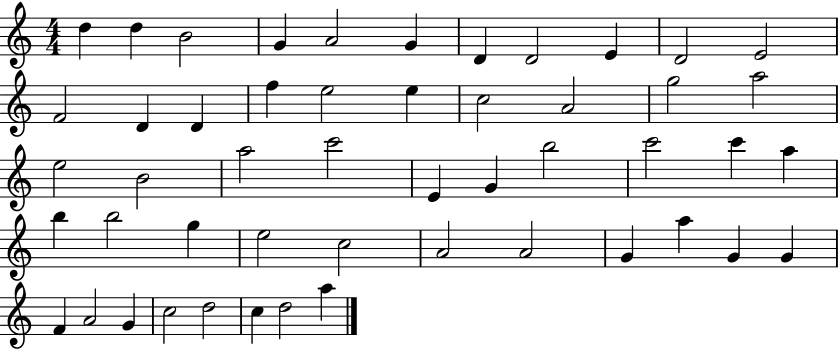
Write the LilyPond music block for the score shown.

{
  \clef treble
  \numericTimeSignature
  \time 4/4
  \key c \major
  d''4 d''4 b'2 | g'4 a'2 g'4 | d'4 d'2 e'4 | d'2 e'2 | \break f'2 d'4 d'4 | f''4 e''2 e''4 | c''2 a'2 | g''2 a''2 | \break e''2 b'2 | a''2 c'''2 | e'4 g'4 b''2 | c'''2 c'''4 a''4 | \break b''4 b''2 g''4 | e''2 c''2 | a'2 a'2 | g'4 a''4 g'4 g'4 | \break f'4 a'2 g'4 | c''2 d''2 | c''4 d''2 a''4 | \bar "|."
}